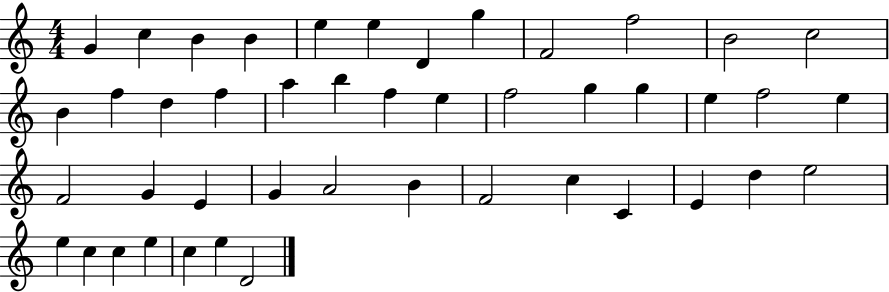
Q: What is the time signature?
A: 4/4